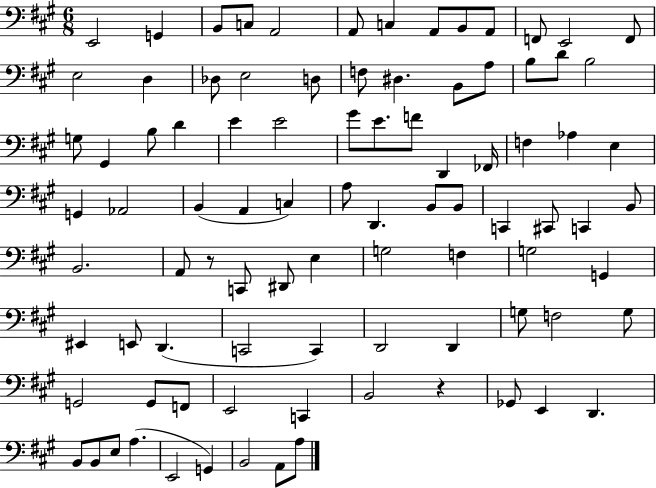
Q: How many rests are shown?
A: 2